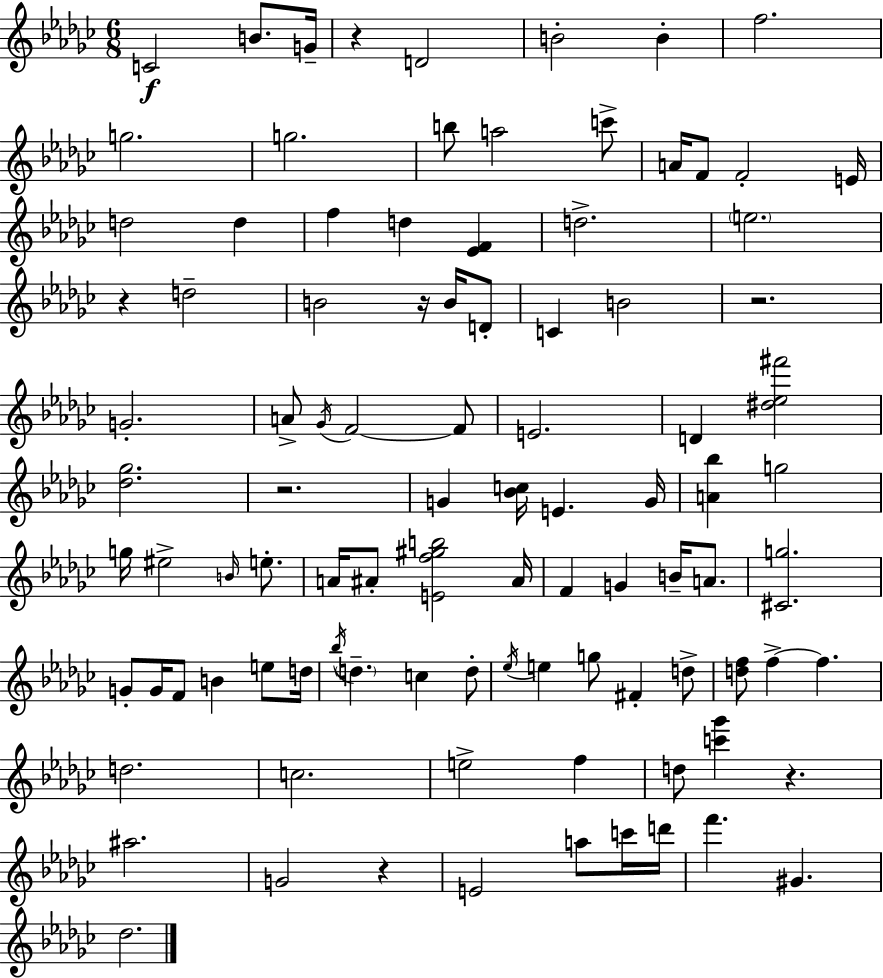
X:1
T:
M:6/8
L:1/8
K:Ebm
!f!=C4 =B3/2 !tenuto!=G/2 | z2 =D4 | .=B4 .=B2 | f6 |
=g6 | =g6 | =b =a4 !accent!=c' | =A/2 F .F4 =E/2 |
=d4 =d2 | f2 =d2 [EF]2 | !accent!=d6 | =e6 |
z2 !tenuto!=d4 | =B4 z/2 =B/2 .=D | =C2 =B4 | z6 |
.=G6 | !accent!=A {/G/2} F4- F | =E6 | =D2 [^de^f']4 |
[dg]6 | z6 | =G2 [B=c]/2 =E3 =G/2 | [=Ab]2 =g4 |
=g/2 !accent!^e4 {=B/2} .=e3/2 | =A/2 .^A [=Ef^g=b]4 ^A/2 | F2 =G2 !tenuto!=B/2 =A3/2 | [^C=g]6 |
.=G =G/2 F =B2 =e =d/2 | {/b/2} !tenuto!=d3 =c2 .=d | {/e/2} =e2 =g .^F2 !accent!=d | [=df] !accent!f2- f3 |
=d6 | =c6 | !accent!=e4 f2 | =d [=c'g']2 z3 |
^a6 | =G4 z2 | =E4 =a =c'/2 =d'/2 | f'3 ^G3 |
d6 |]